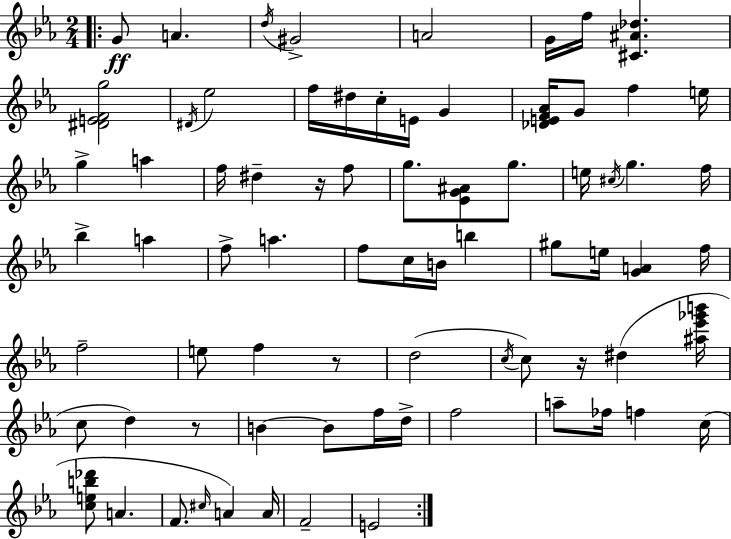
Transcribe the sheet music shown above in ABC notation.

X:1
T:
M:2/4
L:1/8
K:Cm
|: !ff!G =A3 | {/d/2} !accent!^G4 | =A4 | G/2 f/2 [^C^A_d]3 |
[^D=EFg]4 | {/^D/2} e4 | f/2 ^d/2 .c/2 =E/2 G2 | [_D=EFA]/2 G f2 =e/2 |
!accent!g2 =a2 | f/2 !tenuto!^d2 z/2 f | g3/2 [EG^A] g3/2 | =e/2 {/^c/2} g3 f/2 |
!accent!b2 =a2 | !accent!f =a3 | f c/2 =B/2 =b2 | ^g =e/2 [=G=A]2 f/2 |
!tenuto!f4 | =e f2 z | (d4 | {/c/2} c) z/2 (^d2 [^ae'_g'=b']/2 |
c d2) z | =B2- =B f/2 !accent!d/2 | f4 | !tenuto!=a _f/2 =f2 (c/2 |
[c=e=b_d'] =A3 | F3/2 {^c/2} =A2) =A/2 | !tenuto!F4 | =E4 :|